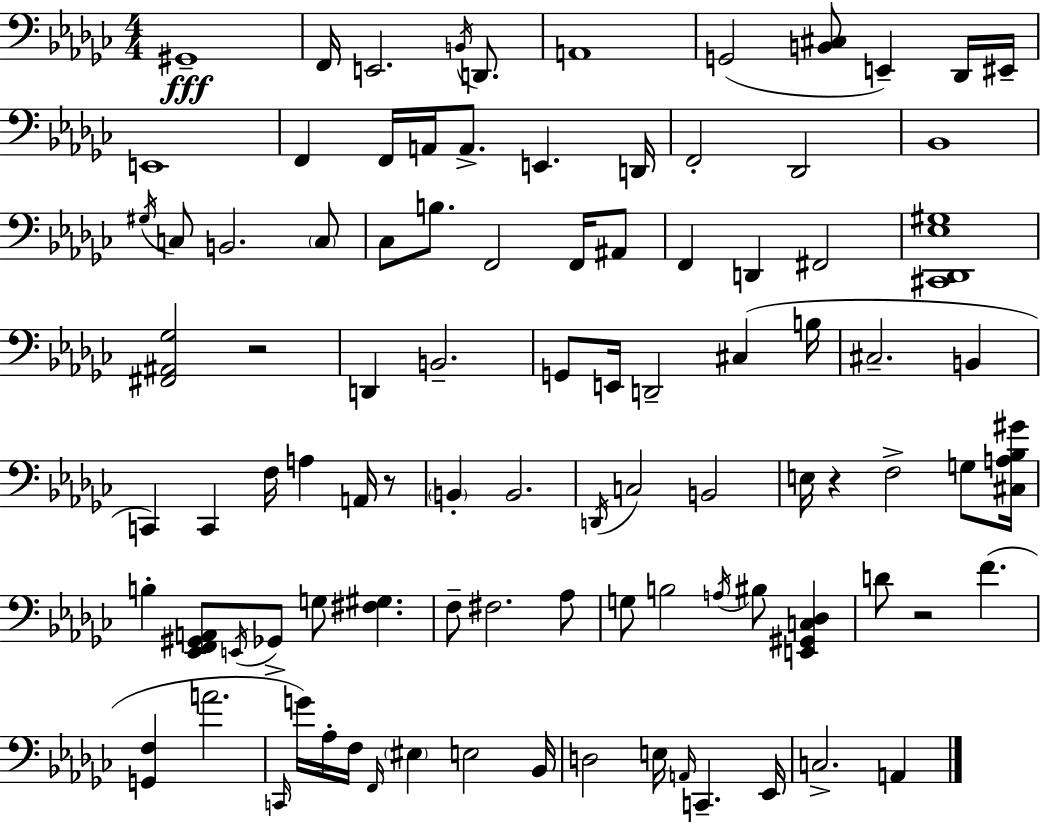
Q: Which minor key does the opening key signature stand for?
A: Eb minor